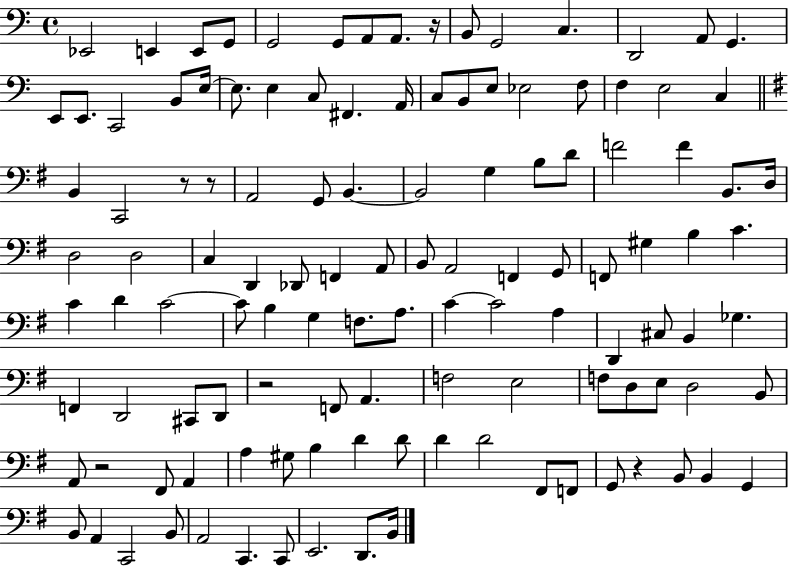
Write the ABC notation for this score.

X:1
T:
M:C
L:1/8
K:C clef=bass
_E,,4 =E,,2 =E,, G,, | G,,4 G,, A,, A,,3/2 z/2 | B,, G,,4 C,3 | D,,4 A,, G,,3 |
E,, E,,3/2 C,,4 B,, E,/2- | E,3/2 E,2 C, ^F,,3 A,,/2 | C, B,, E, _E,4 F, | F,2 E,4 C,2 ||
K:G clef=bass
B,,2 C,,4 z z | A,,4 G,, B,,3- | B,,4 G,2 B, D | =F4 =F2 B,,3/2 D,/2 |
D,4 D,4 | C,2 D,,2 _D,, =F,,2 A,, | B,, A,,4 =F,,2 G,, | =F,, ^G,2 B,2 C3 |
C2 D2 C4- | C B,2 G,2 =F,3/2 A,3/2 | C2- C4 A,2 | D,,2 ^C, B,,2 _G,3 |
=F,,2 D,,4 ^C,, D,, | z4 =F,, A,,3 | =F,4 E,4 | =F, D, E, D,4 B,, |
A,, z4 F,, A,,2 | A,2 ^G, B,2 D2 D | D2 D4 F,, =F,, | G,, z2 B,, B,,2 G,,2 |
B,, A,,2 C,,4 B,, | A,,4 C,,3 C,, | E,,6 D,,3/2 B,,/2 |]